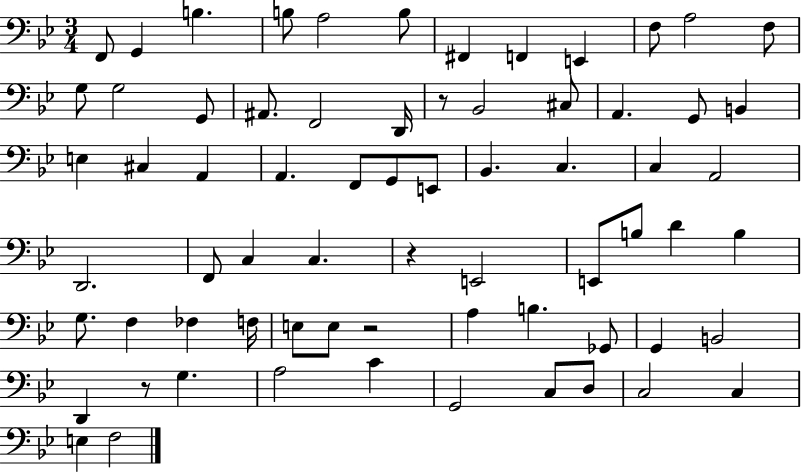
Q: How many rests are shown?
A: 4